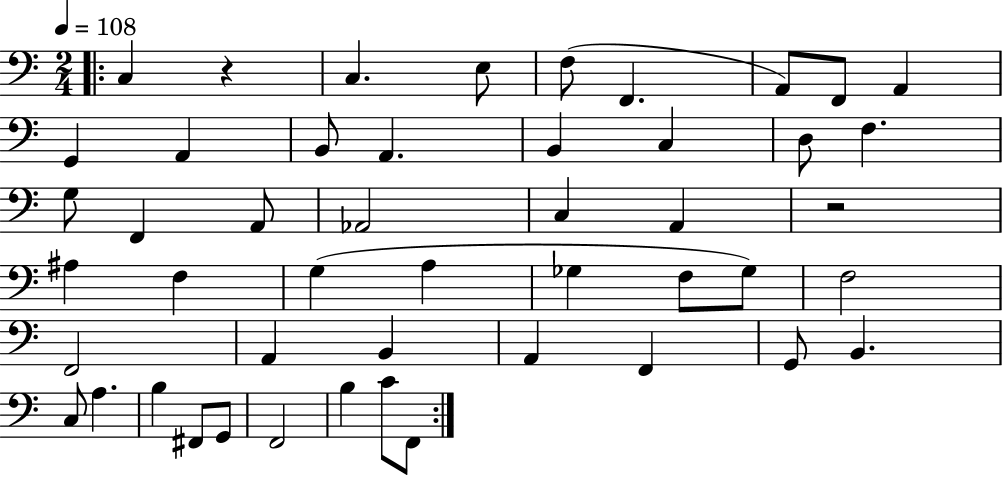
{
  \clef bass
  \numericTimeSignature
  \time 2/4
  \key c \major
  \tempo 4 = 108
  \repeat volta 2 { \bar ".|:" c4 r4 | c4. e8 | f8( f,4. | a,8) f,8 a,4 | \break g,4 a,4 | b,8 a,4. | b,4 c4 | d8 f4. | \break g8 f,4 a,8 | aes,2 | c4 a,4 | r2 | \break ais4 f4 | g4( a4 | ges4 f8 ges8) | f2 | \break f,2 | a,4 b,4 | a,4 f,4 | g,8 b,4. | \break c8 a4. | b4 fis,8 g,8 | f,2 | b4 c'8 f,8 | \break }
}